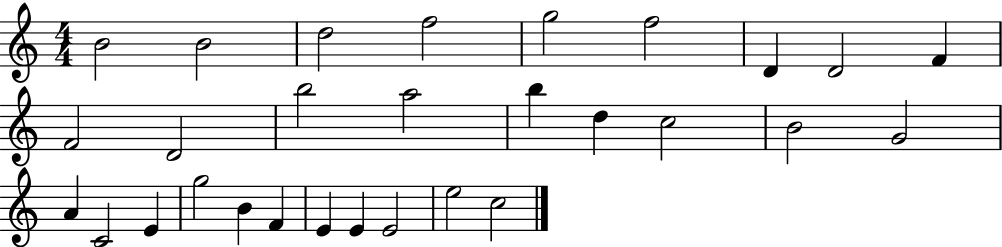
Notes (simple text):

B4/h B4/h D5/h F5/h G5/h F5/h D4/q D4/h F4/q F4/h D4/h B5/h A5/h B5/q D5/q C5/h B4/h G4/h A4/q C4/h E4/q G5/h B4/q F4/q E4/q E4/q E4/h E5/h C5/h